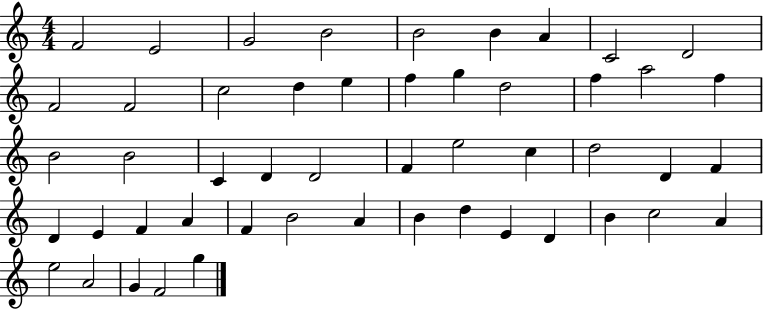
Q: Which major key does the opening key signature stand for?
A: C major